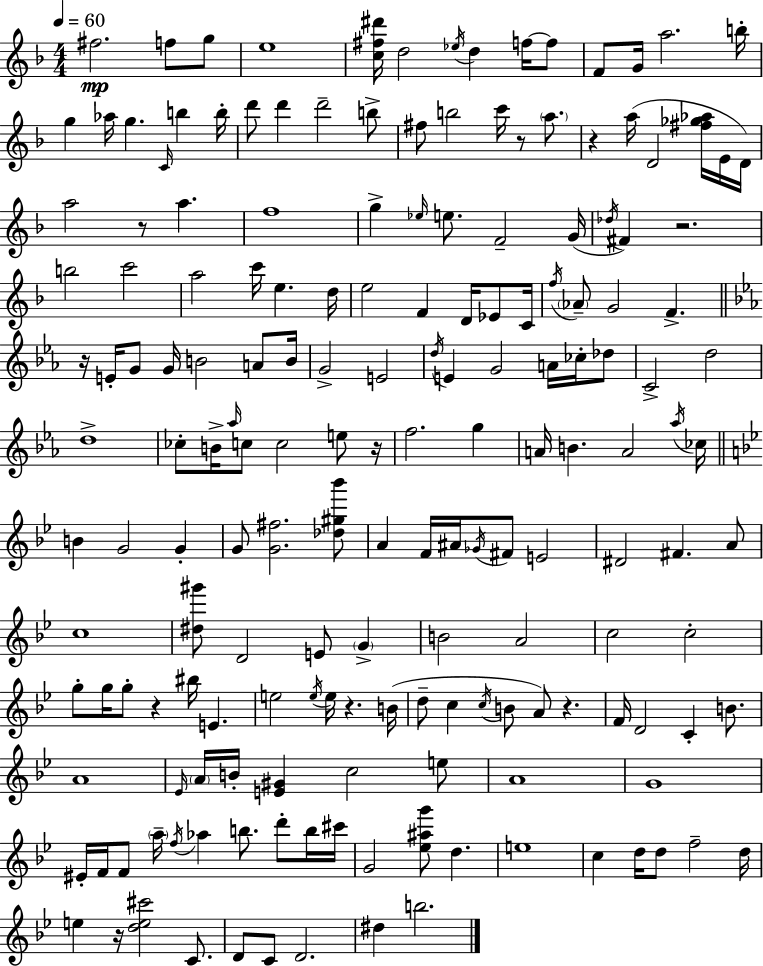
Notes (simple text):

F#5/h. F5/e G5/e E5/w [C5,F#5,D#6]/s D5/h {Eb5/s} D5/q F5/s F5/e F4/e G4/s A5/h. B5/s G5/q Ab5/s G5/q. {C4/s} B5/q B5/s D6/e D6/q D6/h B5/e F#5/e B5/h C6/s R/e A5/e. R/q A5/s D4/h [F#5,Gb5,Ab5]/s E4/s D4/s A5/h R/e A5/q. F5/w G5/q {Eb5/s} E5/e. F4/h G4/s {Db5/s} F#4/q R/h. B5/h C6/h A5/h C6/s E5/q. D5/s E5/h F4/q D4/s Eb4/e C4/s {F5/s} Ab4/e G4/h F4/q. R/s E4/s G4/e G4/s B4/h A4/e B4/s G4/h E4/h {D5/s} E4/q G4/h A4/s Cb5/s Db5/e C4/h D5/h D5/w Cb5/e B4/s {Ab5/s} C5/e C5/h E5/e R/s F5/h. G5/q A4/s B4/q. A4/h {Ab5/s} Cb5/s B4/q G4/h G4/q G4/e [G4,F#5]/h. [Db5,G#5,Bb6]/e A4/q F4/s A#4/s {Gb4/s} F#4/e E4/h D#4/h F#4/q. A4/e C5/w [D#5,G#6]/e D4/h E4/e G4/q B4/h A4/h C5/h C5/h G5/e G5/s G5/e R/q B#5/s E4/q. E5/h {E5/s} E5/s R/q. B4/s D5/e C5/q {C5/s} B4/e A4/e R/q. F4/s D4/h C4/q B4/e. A4/w {Eb4/s} A4/s B4/s [E4,G#4]/q C5/h E5/e A4/w G4/w E#4/s F4/s F4/e A5/s {F5/s} Ab5/q B5/e. D6/e B5/s C#6/s G4/h [Eb5,A#5,G6]/e D5/q. E5/w C5/q D5/s D5/e F5/h D5/s E5/q R/s [D5,E5,C#6]/h C4/e. D4/e C4/e D4/h. D#5/q B5/h.